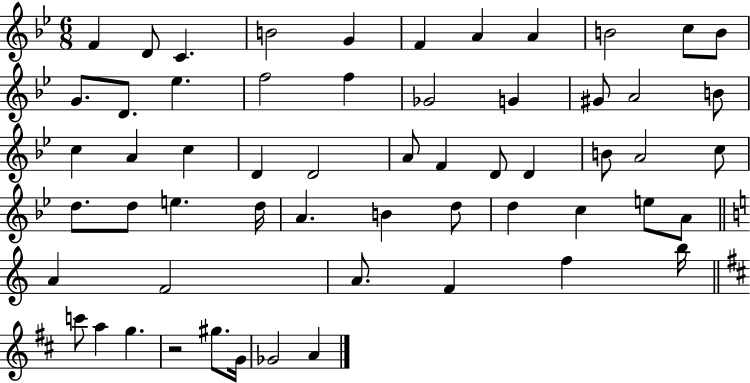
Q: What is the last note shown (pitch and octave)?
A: A4